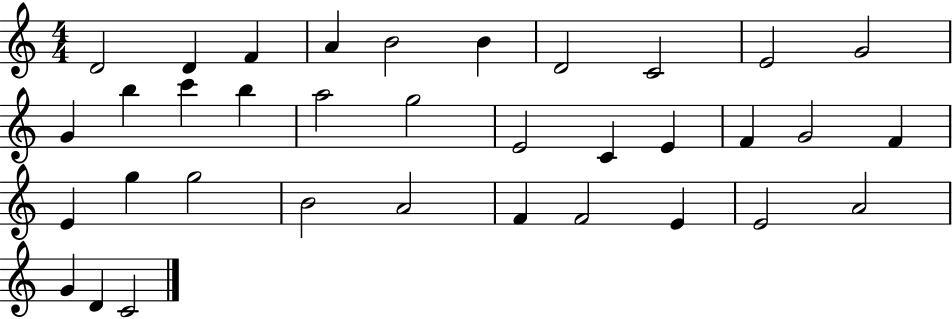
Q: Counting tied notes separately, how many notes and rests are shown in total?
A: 35